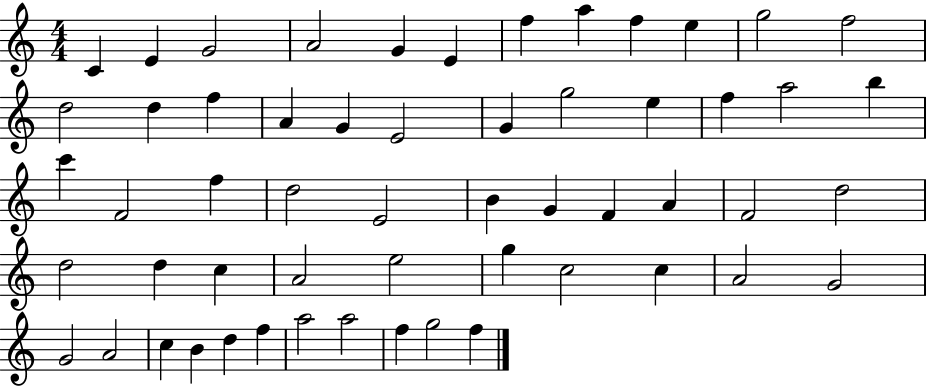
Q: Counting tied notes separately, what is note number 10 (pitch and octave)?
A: E5